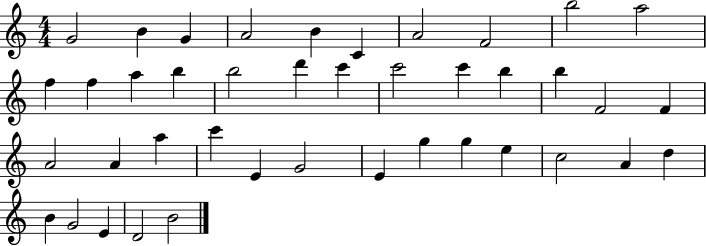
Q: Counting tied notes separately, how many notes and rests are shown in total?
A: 41